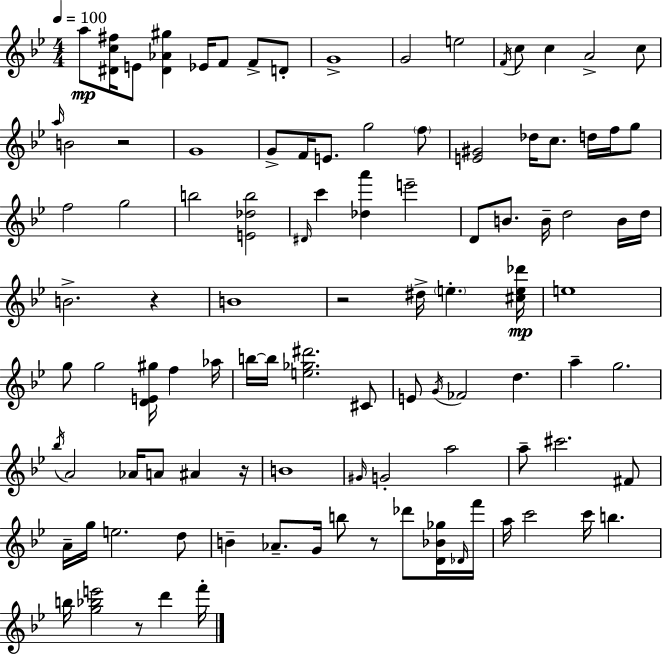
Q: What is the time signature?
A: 4/4